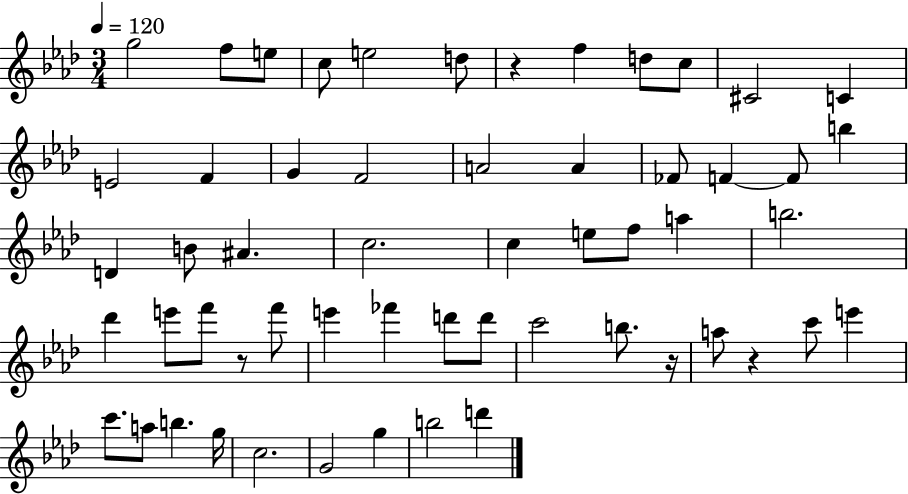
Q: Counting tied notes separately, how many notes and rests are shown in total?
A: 56